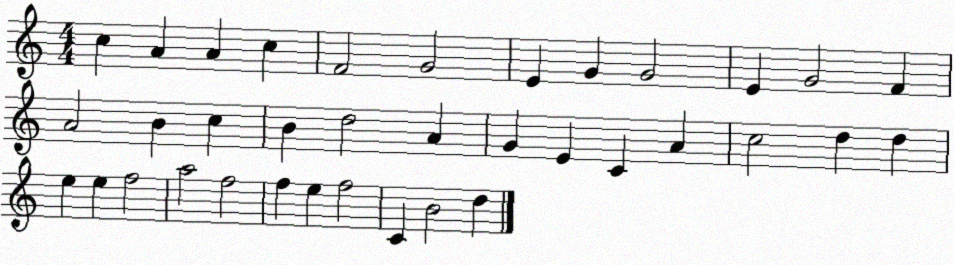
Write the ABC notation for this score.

X:1
T:
M:4/4
L:1/8
K:C
c2 A2 A2 c2 | F4 G4 | E2 G2 G4 | E2 G4 F2 |
A4 B2 c2 | B2 d4 A2 | G2 E2 C2 A2 | c4 d2 d2 |
e2 e2 f4 | a4 f4 | f2 e2 f4 | C2 B4 d2 |]